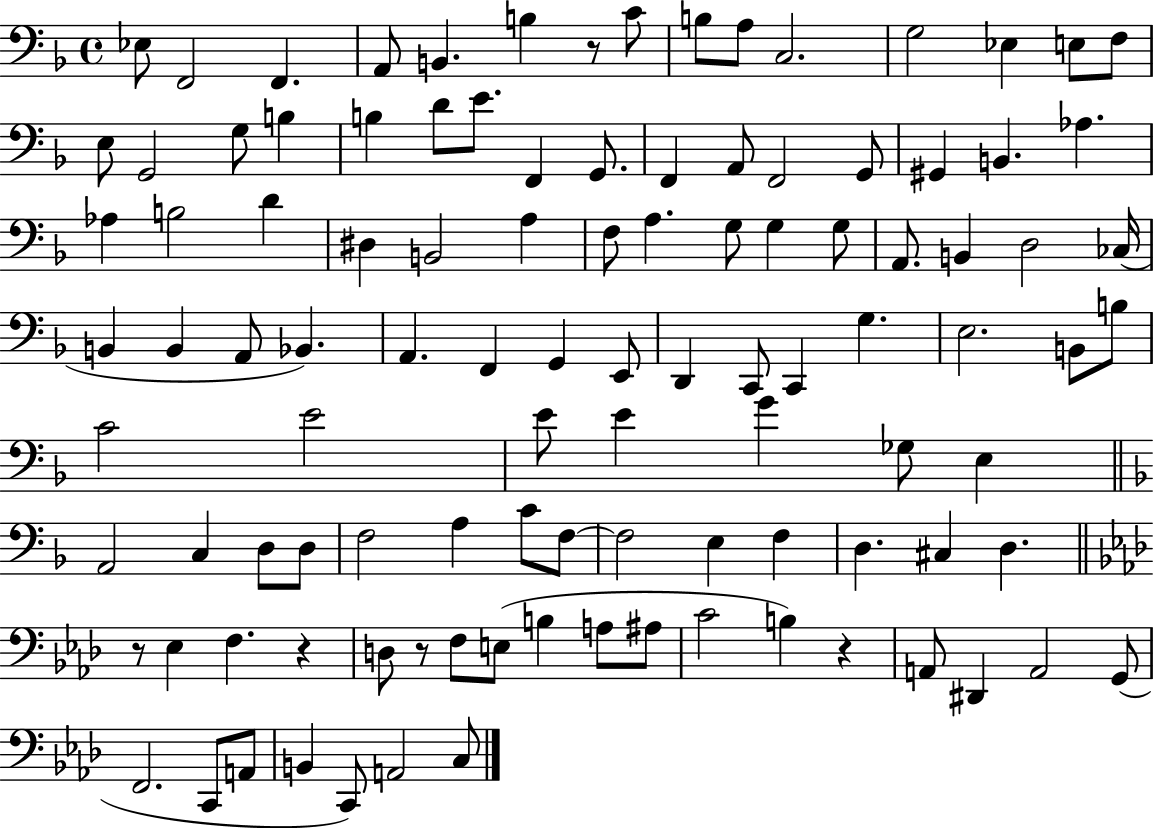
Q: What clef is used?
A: bass